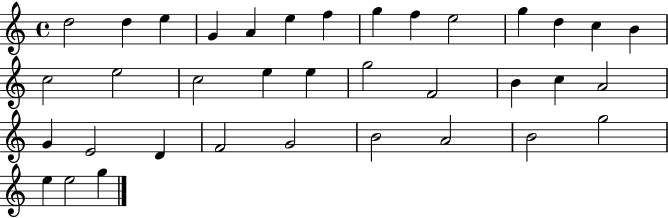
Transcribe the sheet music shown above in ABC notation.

X:1
T:
M:C
L:1/8
K:C
d4 d2 e2 | G2 A2 e2 f2 | g2 f2 e4 | g2 d2 c2 B2 |
c4 e4 | c4 e2 e2 | g4 F4 | B2 c2 A4 |
G2 E4 D2 | F4 G4 | B4 A4 | B4 g4 |
e2 e4 g2 |]